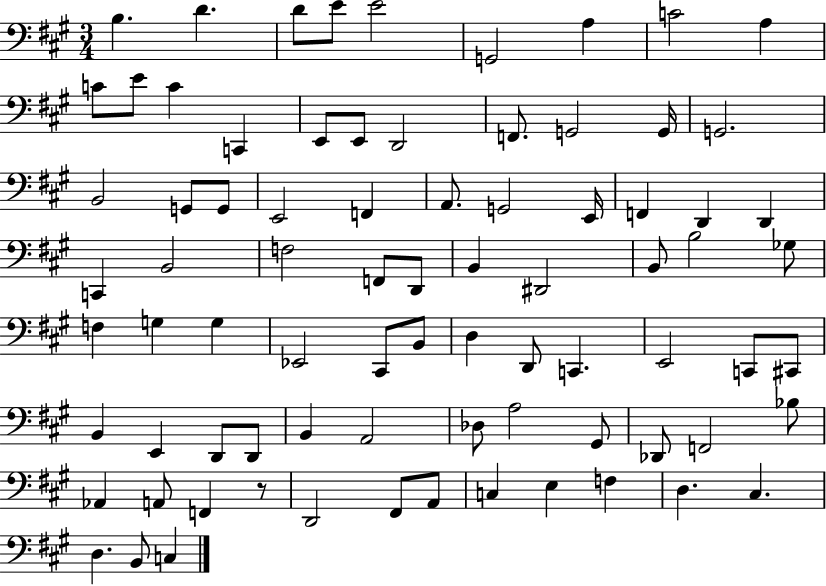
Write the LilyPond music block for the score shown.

{
  \clef bass
  \numericTimeSignature
  \time 3/4
  \key a \major
  b4. d'4. | d'8 e'8 e'2 | g,2 a4 | c'2 a4 | \break c'8 e'8 c'4 c,4 | e,8 e,8 d,2 | f,8. g,2 g,16 | g,2. | \break b,2 g,8 g,8 | e,2 f,4 | a,8. g,2 e,16 | f,4 d,4 d,4 | \break c,4 b,2 | f2 f,8 d,8 | b,4 dis,2 | b,8 b2 ges8 | \break f4 g4 g4 | ees,2 cis,8 b,8 | d4 d,8 c,4. | e,2 c,8 cis,8 | \break b,4 e,4 d,8 d,8 | b,4 a,2 | des8 a2 gis,8 | des,8 f,2 bes8 | \break aes,4 a,8 f,4 r8 | d,2 fis,8 a,8 | c4 e4 f4 | d4. cis4. | \break d4. b,8 c4 | \bar "|."
}